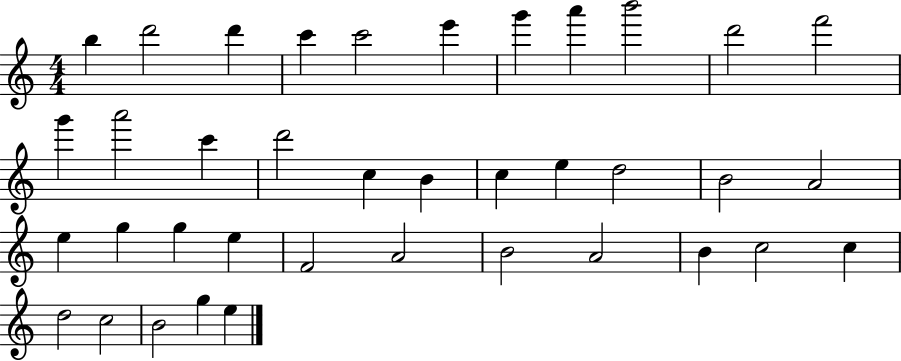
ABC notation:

X:1
T:
M:4/4
L:1/8
K:C
b2 d'4 d'2 | c'2 c'4 e'2 | g'2 a'2 b'4 | d'4 f'4 |
g'2 a'4 c'2 | d'4 c2 B2 | c2 e2 d4 | B4 A4 |
e2 g2 g2 e2 | F4 A4 | B4 A4 | B2 c4 c2 |
d4 c4 | B4 g2 e2 |]